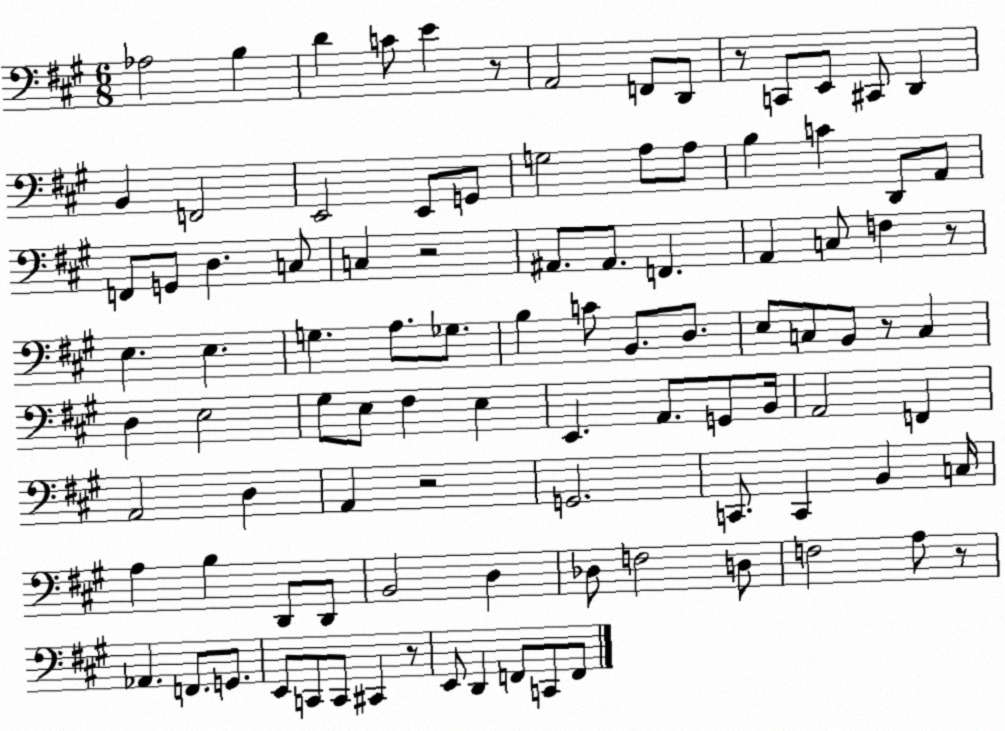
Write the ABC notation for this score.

X:1
T:
M:6/8
L:1/8
K:A clef=bass
_A,4 B,2 | D2 =C E2 z | A,,4 =F,, D,, | z =C,, E,, ^C,, D,,2 |
B,,2 =F,,4 | E,,4 E,, =G,, | =G,4 A, A, | B,2 =C2 D,, A,, |
=F,, =G,, D,3 =C, | =C,2 z4 | ^A,,3/2 ^A,,3/2 =F,,3 | A,,2 =C, =F,2 z |
E,3 E,3 | =G,3 A,3/2 _G,3/2 | B,2 =C B,,3/2 D,3/2 | E, =C, B,, z =C,2 |
D,2 E,4 | G, E, F,2 E,2 | E,,3 A,,3/2 =G,, B,,/2 | A,,4 =F,,2 |
A,,4 D,2 | A,,2 z4 | =G,,6 | =C,,3/2 =C,,2 B,,2 =C,/2 |
A,2 B,2 D,, D,, | B,,4 D,2 | _D, =F,4 =D, | =F,4 A, z |
_A,,3 =F,,3/2 =G,,3/2 | E,, =C,, =C,, ^C,,2 z | E,, D,,2 =F,, =C,, =F,, |]